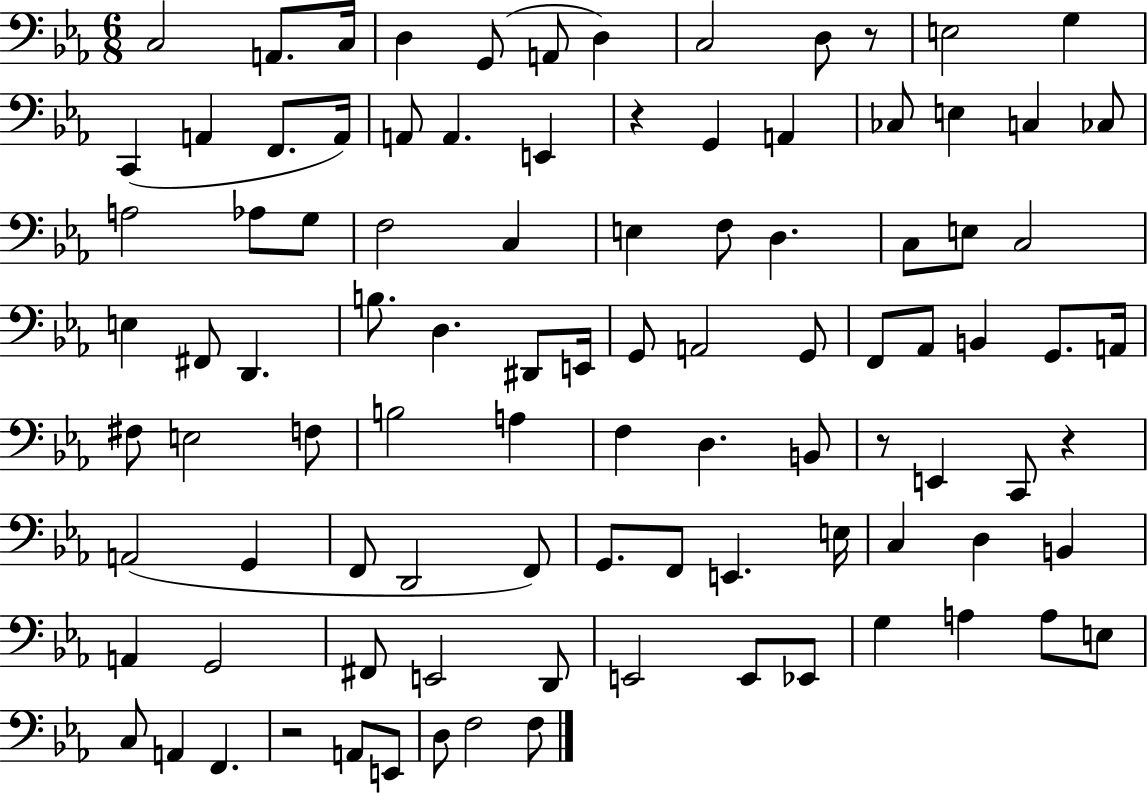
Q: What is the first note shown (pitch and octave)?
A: C3